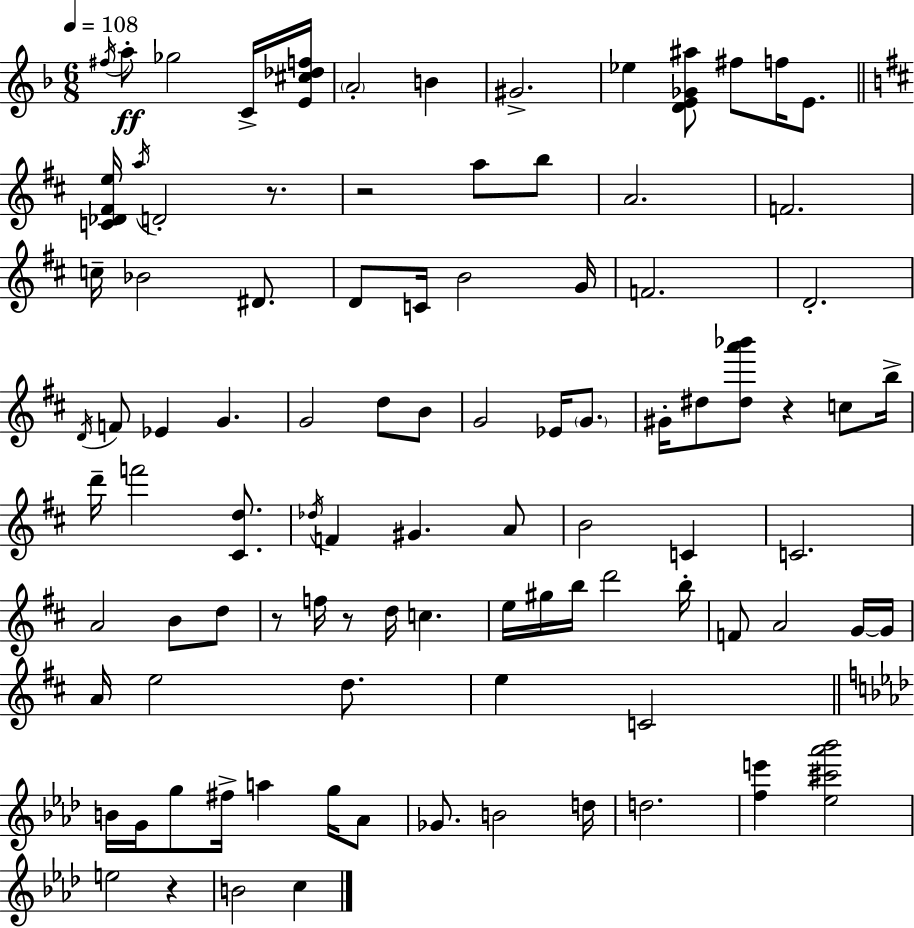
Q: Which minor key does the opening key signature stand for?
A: D minor